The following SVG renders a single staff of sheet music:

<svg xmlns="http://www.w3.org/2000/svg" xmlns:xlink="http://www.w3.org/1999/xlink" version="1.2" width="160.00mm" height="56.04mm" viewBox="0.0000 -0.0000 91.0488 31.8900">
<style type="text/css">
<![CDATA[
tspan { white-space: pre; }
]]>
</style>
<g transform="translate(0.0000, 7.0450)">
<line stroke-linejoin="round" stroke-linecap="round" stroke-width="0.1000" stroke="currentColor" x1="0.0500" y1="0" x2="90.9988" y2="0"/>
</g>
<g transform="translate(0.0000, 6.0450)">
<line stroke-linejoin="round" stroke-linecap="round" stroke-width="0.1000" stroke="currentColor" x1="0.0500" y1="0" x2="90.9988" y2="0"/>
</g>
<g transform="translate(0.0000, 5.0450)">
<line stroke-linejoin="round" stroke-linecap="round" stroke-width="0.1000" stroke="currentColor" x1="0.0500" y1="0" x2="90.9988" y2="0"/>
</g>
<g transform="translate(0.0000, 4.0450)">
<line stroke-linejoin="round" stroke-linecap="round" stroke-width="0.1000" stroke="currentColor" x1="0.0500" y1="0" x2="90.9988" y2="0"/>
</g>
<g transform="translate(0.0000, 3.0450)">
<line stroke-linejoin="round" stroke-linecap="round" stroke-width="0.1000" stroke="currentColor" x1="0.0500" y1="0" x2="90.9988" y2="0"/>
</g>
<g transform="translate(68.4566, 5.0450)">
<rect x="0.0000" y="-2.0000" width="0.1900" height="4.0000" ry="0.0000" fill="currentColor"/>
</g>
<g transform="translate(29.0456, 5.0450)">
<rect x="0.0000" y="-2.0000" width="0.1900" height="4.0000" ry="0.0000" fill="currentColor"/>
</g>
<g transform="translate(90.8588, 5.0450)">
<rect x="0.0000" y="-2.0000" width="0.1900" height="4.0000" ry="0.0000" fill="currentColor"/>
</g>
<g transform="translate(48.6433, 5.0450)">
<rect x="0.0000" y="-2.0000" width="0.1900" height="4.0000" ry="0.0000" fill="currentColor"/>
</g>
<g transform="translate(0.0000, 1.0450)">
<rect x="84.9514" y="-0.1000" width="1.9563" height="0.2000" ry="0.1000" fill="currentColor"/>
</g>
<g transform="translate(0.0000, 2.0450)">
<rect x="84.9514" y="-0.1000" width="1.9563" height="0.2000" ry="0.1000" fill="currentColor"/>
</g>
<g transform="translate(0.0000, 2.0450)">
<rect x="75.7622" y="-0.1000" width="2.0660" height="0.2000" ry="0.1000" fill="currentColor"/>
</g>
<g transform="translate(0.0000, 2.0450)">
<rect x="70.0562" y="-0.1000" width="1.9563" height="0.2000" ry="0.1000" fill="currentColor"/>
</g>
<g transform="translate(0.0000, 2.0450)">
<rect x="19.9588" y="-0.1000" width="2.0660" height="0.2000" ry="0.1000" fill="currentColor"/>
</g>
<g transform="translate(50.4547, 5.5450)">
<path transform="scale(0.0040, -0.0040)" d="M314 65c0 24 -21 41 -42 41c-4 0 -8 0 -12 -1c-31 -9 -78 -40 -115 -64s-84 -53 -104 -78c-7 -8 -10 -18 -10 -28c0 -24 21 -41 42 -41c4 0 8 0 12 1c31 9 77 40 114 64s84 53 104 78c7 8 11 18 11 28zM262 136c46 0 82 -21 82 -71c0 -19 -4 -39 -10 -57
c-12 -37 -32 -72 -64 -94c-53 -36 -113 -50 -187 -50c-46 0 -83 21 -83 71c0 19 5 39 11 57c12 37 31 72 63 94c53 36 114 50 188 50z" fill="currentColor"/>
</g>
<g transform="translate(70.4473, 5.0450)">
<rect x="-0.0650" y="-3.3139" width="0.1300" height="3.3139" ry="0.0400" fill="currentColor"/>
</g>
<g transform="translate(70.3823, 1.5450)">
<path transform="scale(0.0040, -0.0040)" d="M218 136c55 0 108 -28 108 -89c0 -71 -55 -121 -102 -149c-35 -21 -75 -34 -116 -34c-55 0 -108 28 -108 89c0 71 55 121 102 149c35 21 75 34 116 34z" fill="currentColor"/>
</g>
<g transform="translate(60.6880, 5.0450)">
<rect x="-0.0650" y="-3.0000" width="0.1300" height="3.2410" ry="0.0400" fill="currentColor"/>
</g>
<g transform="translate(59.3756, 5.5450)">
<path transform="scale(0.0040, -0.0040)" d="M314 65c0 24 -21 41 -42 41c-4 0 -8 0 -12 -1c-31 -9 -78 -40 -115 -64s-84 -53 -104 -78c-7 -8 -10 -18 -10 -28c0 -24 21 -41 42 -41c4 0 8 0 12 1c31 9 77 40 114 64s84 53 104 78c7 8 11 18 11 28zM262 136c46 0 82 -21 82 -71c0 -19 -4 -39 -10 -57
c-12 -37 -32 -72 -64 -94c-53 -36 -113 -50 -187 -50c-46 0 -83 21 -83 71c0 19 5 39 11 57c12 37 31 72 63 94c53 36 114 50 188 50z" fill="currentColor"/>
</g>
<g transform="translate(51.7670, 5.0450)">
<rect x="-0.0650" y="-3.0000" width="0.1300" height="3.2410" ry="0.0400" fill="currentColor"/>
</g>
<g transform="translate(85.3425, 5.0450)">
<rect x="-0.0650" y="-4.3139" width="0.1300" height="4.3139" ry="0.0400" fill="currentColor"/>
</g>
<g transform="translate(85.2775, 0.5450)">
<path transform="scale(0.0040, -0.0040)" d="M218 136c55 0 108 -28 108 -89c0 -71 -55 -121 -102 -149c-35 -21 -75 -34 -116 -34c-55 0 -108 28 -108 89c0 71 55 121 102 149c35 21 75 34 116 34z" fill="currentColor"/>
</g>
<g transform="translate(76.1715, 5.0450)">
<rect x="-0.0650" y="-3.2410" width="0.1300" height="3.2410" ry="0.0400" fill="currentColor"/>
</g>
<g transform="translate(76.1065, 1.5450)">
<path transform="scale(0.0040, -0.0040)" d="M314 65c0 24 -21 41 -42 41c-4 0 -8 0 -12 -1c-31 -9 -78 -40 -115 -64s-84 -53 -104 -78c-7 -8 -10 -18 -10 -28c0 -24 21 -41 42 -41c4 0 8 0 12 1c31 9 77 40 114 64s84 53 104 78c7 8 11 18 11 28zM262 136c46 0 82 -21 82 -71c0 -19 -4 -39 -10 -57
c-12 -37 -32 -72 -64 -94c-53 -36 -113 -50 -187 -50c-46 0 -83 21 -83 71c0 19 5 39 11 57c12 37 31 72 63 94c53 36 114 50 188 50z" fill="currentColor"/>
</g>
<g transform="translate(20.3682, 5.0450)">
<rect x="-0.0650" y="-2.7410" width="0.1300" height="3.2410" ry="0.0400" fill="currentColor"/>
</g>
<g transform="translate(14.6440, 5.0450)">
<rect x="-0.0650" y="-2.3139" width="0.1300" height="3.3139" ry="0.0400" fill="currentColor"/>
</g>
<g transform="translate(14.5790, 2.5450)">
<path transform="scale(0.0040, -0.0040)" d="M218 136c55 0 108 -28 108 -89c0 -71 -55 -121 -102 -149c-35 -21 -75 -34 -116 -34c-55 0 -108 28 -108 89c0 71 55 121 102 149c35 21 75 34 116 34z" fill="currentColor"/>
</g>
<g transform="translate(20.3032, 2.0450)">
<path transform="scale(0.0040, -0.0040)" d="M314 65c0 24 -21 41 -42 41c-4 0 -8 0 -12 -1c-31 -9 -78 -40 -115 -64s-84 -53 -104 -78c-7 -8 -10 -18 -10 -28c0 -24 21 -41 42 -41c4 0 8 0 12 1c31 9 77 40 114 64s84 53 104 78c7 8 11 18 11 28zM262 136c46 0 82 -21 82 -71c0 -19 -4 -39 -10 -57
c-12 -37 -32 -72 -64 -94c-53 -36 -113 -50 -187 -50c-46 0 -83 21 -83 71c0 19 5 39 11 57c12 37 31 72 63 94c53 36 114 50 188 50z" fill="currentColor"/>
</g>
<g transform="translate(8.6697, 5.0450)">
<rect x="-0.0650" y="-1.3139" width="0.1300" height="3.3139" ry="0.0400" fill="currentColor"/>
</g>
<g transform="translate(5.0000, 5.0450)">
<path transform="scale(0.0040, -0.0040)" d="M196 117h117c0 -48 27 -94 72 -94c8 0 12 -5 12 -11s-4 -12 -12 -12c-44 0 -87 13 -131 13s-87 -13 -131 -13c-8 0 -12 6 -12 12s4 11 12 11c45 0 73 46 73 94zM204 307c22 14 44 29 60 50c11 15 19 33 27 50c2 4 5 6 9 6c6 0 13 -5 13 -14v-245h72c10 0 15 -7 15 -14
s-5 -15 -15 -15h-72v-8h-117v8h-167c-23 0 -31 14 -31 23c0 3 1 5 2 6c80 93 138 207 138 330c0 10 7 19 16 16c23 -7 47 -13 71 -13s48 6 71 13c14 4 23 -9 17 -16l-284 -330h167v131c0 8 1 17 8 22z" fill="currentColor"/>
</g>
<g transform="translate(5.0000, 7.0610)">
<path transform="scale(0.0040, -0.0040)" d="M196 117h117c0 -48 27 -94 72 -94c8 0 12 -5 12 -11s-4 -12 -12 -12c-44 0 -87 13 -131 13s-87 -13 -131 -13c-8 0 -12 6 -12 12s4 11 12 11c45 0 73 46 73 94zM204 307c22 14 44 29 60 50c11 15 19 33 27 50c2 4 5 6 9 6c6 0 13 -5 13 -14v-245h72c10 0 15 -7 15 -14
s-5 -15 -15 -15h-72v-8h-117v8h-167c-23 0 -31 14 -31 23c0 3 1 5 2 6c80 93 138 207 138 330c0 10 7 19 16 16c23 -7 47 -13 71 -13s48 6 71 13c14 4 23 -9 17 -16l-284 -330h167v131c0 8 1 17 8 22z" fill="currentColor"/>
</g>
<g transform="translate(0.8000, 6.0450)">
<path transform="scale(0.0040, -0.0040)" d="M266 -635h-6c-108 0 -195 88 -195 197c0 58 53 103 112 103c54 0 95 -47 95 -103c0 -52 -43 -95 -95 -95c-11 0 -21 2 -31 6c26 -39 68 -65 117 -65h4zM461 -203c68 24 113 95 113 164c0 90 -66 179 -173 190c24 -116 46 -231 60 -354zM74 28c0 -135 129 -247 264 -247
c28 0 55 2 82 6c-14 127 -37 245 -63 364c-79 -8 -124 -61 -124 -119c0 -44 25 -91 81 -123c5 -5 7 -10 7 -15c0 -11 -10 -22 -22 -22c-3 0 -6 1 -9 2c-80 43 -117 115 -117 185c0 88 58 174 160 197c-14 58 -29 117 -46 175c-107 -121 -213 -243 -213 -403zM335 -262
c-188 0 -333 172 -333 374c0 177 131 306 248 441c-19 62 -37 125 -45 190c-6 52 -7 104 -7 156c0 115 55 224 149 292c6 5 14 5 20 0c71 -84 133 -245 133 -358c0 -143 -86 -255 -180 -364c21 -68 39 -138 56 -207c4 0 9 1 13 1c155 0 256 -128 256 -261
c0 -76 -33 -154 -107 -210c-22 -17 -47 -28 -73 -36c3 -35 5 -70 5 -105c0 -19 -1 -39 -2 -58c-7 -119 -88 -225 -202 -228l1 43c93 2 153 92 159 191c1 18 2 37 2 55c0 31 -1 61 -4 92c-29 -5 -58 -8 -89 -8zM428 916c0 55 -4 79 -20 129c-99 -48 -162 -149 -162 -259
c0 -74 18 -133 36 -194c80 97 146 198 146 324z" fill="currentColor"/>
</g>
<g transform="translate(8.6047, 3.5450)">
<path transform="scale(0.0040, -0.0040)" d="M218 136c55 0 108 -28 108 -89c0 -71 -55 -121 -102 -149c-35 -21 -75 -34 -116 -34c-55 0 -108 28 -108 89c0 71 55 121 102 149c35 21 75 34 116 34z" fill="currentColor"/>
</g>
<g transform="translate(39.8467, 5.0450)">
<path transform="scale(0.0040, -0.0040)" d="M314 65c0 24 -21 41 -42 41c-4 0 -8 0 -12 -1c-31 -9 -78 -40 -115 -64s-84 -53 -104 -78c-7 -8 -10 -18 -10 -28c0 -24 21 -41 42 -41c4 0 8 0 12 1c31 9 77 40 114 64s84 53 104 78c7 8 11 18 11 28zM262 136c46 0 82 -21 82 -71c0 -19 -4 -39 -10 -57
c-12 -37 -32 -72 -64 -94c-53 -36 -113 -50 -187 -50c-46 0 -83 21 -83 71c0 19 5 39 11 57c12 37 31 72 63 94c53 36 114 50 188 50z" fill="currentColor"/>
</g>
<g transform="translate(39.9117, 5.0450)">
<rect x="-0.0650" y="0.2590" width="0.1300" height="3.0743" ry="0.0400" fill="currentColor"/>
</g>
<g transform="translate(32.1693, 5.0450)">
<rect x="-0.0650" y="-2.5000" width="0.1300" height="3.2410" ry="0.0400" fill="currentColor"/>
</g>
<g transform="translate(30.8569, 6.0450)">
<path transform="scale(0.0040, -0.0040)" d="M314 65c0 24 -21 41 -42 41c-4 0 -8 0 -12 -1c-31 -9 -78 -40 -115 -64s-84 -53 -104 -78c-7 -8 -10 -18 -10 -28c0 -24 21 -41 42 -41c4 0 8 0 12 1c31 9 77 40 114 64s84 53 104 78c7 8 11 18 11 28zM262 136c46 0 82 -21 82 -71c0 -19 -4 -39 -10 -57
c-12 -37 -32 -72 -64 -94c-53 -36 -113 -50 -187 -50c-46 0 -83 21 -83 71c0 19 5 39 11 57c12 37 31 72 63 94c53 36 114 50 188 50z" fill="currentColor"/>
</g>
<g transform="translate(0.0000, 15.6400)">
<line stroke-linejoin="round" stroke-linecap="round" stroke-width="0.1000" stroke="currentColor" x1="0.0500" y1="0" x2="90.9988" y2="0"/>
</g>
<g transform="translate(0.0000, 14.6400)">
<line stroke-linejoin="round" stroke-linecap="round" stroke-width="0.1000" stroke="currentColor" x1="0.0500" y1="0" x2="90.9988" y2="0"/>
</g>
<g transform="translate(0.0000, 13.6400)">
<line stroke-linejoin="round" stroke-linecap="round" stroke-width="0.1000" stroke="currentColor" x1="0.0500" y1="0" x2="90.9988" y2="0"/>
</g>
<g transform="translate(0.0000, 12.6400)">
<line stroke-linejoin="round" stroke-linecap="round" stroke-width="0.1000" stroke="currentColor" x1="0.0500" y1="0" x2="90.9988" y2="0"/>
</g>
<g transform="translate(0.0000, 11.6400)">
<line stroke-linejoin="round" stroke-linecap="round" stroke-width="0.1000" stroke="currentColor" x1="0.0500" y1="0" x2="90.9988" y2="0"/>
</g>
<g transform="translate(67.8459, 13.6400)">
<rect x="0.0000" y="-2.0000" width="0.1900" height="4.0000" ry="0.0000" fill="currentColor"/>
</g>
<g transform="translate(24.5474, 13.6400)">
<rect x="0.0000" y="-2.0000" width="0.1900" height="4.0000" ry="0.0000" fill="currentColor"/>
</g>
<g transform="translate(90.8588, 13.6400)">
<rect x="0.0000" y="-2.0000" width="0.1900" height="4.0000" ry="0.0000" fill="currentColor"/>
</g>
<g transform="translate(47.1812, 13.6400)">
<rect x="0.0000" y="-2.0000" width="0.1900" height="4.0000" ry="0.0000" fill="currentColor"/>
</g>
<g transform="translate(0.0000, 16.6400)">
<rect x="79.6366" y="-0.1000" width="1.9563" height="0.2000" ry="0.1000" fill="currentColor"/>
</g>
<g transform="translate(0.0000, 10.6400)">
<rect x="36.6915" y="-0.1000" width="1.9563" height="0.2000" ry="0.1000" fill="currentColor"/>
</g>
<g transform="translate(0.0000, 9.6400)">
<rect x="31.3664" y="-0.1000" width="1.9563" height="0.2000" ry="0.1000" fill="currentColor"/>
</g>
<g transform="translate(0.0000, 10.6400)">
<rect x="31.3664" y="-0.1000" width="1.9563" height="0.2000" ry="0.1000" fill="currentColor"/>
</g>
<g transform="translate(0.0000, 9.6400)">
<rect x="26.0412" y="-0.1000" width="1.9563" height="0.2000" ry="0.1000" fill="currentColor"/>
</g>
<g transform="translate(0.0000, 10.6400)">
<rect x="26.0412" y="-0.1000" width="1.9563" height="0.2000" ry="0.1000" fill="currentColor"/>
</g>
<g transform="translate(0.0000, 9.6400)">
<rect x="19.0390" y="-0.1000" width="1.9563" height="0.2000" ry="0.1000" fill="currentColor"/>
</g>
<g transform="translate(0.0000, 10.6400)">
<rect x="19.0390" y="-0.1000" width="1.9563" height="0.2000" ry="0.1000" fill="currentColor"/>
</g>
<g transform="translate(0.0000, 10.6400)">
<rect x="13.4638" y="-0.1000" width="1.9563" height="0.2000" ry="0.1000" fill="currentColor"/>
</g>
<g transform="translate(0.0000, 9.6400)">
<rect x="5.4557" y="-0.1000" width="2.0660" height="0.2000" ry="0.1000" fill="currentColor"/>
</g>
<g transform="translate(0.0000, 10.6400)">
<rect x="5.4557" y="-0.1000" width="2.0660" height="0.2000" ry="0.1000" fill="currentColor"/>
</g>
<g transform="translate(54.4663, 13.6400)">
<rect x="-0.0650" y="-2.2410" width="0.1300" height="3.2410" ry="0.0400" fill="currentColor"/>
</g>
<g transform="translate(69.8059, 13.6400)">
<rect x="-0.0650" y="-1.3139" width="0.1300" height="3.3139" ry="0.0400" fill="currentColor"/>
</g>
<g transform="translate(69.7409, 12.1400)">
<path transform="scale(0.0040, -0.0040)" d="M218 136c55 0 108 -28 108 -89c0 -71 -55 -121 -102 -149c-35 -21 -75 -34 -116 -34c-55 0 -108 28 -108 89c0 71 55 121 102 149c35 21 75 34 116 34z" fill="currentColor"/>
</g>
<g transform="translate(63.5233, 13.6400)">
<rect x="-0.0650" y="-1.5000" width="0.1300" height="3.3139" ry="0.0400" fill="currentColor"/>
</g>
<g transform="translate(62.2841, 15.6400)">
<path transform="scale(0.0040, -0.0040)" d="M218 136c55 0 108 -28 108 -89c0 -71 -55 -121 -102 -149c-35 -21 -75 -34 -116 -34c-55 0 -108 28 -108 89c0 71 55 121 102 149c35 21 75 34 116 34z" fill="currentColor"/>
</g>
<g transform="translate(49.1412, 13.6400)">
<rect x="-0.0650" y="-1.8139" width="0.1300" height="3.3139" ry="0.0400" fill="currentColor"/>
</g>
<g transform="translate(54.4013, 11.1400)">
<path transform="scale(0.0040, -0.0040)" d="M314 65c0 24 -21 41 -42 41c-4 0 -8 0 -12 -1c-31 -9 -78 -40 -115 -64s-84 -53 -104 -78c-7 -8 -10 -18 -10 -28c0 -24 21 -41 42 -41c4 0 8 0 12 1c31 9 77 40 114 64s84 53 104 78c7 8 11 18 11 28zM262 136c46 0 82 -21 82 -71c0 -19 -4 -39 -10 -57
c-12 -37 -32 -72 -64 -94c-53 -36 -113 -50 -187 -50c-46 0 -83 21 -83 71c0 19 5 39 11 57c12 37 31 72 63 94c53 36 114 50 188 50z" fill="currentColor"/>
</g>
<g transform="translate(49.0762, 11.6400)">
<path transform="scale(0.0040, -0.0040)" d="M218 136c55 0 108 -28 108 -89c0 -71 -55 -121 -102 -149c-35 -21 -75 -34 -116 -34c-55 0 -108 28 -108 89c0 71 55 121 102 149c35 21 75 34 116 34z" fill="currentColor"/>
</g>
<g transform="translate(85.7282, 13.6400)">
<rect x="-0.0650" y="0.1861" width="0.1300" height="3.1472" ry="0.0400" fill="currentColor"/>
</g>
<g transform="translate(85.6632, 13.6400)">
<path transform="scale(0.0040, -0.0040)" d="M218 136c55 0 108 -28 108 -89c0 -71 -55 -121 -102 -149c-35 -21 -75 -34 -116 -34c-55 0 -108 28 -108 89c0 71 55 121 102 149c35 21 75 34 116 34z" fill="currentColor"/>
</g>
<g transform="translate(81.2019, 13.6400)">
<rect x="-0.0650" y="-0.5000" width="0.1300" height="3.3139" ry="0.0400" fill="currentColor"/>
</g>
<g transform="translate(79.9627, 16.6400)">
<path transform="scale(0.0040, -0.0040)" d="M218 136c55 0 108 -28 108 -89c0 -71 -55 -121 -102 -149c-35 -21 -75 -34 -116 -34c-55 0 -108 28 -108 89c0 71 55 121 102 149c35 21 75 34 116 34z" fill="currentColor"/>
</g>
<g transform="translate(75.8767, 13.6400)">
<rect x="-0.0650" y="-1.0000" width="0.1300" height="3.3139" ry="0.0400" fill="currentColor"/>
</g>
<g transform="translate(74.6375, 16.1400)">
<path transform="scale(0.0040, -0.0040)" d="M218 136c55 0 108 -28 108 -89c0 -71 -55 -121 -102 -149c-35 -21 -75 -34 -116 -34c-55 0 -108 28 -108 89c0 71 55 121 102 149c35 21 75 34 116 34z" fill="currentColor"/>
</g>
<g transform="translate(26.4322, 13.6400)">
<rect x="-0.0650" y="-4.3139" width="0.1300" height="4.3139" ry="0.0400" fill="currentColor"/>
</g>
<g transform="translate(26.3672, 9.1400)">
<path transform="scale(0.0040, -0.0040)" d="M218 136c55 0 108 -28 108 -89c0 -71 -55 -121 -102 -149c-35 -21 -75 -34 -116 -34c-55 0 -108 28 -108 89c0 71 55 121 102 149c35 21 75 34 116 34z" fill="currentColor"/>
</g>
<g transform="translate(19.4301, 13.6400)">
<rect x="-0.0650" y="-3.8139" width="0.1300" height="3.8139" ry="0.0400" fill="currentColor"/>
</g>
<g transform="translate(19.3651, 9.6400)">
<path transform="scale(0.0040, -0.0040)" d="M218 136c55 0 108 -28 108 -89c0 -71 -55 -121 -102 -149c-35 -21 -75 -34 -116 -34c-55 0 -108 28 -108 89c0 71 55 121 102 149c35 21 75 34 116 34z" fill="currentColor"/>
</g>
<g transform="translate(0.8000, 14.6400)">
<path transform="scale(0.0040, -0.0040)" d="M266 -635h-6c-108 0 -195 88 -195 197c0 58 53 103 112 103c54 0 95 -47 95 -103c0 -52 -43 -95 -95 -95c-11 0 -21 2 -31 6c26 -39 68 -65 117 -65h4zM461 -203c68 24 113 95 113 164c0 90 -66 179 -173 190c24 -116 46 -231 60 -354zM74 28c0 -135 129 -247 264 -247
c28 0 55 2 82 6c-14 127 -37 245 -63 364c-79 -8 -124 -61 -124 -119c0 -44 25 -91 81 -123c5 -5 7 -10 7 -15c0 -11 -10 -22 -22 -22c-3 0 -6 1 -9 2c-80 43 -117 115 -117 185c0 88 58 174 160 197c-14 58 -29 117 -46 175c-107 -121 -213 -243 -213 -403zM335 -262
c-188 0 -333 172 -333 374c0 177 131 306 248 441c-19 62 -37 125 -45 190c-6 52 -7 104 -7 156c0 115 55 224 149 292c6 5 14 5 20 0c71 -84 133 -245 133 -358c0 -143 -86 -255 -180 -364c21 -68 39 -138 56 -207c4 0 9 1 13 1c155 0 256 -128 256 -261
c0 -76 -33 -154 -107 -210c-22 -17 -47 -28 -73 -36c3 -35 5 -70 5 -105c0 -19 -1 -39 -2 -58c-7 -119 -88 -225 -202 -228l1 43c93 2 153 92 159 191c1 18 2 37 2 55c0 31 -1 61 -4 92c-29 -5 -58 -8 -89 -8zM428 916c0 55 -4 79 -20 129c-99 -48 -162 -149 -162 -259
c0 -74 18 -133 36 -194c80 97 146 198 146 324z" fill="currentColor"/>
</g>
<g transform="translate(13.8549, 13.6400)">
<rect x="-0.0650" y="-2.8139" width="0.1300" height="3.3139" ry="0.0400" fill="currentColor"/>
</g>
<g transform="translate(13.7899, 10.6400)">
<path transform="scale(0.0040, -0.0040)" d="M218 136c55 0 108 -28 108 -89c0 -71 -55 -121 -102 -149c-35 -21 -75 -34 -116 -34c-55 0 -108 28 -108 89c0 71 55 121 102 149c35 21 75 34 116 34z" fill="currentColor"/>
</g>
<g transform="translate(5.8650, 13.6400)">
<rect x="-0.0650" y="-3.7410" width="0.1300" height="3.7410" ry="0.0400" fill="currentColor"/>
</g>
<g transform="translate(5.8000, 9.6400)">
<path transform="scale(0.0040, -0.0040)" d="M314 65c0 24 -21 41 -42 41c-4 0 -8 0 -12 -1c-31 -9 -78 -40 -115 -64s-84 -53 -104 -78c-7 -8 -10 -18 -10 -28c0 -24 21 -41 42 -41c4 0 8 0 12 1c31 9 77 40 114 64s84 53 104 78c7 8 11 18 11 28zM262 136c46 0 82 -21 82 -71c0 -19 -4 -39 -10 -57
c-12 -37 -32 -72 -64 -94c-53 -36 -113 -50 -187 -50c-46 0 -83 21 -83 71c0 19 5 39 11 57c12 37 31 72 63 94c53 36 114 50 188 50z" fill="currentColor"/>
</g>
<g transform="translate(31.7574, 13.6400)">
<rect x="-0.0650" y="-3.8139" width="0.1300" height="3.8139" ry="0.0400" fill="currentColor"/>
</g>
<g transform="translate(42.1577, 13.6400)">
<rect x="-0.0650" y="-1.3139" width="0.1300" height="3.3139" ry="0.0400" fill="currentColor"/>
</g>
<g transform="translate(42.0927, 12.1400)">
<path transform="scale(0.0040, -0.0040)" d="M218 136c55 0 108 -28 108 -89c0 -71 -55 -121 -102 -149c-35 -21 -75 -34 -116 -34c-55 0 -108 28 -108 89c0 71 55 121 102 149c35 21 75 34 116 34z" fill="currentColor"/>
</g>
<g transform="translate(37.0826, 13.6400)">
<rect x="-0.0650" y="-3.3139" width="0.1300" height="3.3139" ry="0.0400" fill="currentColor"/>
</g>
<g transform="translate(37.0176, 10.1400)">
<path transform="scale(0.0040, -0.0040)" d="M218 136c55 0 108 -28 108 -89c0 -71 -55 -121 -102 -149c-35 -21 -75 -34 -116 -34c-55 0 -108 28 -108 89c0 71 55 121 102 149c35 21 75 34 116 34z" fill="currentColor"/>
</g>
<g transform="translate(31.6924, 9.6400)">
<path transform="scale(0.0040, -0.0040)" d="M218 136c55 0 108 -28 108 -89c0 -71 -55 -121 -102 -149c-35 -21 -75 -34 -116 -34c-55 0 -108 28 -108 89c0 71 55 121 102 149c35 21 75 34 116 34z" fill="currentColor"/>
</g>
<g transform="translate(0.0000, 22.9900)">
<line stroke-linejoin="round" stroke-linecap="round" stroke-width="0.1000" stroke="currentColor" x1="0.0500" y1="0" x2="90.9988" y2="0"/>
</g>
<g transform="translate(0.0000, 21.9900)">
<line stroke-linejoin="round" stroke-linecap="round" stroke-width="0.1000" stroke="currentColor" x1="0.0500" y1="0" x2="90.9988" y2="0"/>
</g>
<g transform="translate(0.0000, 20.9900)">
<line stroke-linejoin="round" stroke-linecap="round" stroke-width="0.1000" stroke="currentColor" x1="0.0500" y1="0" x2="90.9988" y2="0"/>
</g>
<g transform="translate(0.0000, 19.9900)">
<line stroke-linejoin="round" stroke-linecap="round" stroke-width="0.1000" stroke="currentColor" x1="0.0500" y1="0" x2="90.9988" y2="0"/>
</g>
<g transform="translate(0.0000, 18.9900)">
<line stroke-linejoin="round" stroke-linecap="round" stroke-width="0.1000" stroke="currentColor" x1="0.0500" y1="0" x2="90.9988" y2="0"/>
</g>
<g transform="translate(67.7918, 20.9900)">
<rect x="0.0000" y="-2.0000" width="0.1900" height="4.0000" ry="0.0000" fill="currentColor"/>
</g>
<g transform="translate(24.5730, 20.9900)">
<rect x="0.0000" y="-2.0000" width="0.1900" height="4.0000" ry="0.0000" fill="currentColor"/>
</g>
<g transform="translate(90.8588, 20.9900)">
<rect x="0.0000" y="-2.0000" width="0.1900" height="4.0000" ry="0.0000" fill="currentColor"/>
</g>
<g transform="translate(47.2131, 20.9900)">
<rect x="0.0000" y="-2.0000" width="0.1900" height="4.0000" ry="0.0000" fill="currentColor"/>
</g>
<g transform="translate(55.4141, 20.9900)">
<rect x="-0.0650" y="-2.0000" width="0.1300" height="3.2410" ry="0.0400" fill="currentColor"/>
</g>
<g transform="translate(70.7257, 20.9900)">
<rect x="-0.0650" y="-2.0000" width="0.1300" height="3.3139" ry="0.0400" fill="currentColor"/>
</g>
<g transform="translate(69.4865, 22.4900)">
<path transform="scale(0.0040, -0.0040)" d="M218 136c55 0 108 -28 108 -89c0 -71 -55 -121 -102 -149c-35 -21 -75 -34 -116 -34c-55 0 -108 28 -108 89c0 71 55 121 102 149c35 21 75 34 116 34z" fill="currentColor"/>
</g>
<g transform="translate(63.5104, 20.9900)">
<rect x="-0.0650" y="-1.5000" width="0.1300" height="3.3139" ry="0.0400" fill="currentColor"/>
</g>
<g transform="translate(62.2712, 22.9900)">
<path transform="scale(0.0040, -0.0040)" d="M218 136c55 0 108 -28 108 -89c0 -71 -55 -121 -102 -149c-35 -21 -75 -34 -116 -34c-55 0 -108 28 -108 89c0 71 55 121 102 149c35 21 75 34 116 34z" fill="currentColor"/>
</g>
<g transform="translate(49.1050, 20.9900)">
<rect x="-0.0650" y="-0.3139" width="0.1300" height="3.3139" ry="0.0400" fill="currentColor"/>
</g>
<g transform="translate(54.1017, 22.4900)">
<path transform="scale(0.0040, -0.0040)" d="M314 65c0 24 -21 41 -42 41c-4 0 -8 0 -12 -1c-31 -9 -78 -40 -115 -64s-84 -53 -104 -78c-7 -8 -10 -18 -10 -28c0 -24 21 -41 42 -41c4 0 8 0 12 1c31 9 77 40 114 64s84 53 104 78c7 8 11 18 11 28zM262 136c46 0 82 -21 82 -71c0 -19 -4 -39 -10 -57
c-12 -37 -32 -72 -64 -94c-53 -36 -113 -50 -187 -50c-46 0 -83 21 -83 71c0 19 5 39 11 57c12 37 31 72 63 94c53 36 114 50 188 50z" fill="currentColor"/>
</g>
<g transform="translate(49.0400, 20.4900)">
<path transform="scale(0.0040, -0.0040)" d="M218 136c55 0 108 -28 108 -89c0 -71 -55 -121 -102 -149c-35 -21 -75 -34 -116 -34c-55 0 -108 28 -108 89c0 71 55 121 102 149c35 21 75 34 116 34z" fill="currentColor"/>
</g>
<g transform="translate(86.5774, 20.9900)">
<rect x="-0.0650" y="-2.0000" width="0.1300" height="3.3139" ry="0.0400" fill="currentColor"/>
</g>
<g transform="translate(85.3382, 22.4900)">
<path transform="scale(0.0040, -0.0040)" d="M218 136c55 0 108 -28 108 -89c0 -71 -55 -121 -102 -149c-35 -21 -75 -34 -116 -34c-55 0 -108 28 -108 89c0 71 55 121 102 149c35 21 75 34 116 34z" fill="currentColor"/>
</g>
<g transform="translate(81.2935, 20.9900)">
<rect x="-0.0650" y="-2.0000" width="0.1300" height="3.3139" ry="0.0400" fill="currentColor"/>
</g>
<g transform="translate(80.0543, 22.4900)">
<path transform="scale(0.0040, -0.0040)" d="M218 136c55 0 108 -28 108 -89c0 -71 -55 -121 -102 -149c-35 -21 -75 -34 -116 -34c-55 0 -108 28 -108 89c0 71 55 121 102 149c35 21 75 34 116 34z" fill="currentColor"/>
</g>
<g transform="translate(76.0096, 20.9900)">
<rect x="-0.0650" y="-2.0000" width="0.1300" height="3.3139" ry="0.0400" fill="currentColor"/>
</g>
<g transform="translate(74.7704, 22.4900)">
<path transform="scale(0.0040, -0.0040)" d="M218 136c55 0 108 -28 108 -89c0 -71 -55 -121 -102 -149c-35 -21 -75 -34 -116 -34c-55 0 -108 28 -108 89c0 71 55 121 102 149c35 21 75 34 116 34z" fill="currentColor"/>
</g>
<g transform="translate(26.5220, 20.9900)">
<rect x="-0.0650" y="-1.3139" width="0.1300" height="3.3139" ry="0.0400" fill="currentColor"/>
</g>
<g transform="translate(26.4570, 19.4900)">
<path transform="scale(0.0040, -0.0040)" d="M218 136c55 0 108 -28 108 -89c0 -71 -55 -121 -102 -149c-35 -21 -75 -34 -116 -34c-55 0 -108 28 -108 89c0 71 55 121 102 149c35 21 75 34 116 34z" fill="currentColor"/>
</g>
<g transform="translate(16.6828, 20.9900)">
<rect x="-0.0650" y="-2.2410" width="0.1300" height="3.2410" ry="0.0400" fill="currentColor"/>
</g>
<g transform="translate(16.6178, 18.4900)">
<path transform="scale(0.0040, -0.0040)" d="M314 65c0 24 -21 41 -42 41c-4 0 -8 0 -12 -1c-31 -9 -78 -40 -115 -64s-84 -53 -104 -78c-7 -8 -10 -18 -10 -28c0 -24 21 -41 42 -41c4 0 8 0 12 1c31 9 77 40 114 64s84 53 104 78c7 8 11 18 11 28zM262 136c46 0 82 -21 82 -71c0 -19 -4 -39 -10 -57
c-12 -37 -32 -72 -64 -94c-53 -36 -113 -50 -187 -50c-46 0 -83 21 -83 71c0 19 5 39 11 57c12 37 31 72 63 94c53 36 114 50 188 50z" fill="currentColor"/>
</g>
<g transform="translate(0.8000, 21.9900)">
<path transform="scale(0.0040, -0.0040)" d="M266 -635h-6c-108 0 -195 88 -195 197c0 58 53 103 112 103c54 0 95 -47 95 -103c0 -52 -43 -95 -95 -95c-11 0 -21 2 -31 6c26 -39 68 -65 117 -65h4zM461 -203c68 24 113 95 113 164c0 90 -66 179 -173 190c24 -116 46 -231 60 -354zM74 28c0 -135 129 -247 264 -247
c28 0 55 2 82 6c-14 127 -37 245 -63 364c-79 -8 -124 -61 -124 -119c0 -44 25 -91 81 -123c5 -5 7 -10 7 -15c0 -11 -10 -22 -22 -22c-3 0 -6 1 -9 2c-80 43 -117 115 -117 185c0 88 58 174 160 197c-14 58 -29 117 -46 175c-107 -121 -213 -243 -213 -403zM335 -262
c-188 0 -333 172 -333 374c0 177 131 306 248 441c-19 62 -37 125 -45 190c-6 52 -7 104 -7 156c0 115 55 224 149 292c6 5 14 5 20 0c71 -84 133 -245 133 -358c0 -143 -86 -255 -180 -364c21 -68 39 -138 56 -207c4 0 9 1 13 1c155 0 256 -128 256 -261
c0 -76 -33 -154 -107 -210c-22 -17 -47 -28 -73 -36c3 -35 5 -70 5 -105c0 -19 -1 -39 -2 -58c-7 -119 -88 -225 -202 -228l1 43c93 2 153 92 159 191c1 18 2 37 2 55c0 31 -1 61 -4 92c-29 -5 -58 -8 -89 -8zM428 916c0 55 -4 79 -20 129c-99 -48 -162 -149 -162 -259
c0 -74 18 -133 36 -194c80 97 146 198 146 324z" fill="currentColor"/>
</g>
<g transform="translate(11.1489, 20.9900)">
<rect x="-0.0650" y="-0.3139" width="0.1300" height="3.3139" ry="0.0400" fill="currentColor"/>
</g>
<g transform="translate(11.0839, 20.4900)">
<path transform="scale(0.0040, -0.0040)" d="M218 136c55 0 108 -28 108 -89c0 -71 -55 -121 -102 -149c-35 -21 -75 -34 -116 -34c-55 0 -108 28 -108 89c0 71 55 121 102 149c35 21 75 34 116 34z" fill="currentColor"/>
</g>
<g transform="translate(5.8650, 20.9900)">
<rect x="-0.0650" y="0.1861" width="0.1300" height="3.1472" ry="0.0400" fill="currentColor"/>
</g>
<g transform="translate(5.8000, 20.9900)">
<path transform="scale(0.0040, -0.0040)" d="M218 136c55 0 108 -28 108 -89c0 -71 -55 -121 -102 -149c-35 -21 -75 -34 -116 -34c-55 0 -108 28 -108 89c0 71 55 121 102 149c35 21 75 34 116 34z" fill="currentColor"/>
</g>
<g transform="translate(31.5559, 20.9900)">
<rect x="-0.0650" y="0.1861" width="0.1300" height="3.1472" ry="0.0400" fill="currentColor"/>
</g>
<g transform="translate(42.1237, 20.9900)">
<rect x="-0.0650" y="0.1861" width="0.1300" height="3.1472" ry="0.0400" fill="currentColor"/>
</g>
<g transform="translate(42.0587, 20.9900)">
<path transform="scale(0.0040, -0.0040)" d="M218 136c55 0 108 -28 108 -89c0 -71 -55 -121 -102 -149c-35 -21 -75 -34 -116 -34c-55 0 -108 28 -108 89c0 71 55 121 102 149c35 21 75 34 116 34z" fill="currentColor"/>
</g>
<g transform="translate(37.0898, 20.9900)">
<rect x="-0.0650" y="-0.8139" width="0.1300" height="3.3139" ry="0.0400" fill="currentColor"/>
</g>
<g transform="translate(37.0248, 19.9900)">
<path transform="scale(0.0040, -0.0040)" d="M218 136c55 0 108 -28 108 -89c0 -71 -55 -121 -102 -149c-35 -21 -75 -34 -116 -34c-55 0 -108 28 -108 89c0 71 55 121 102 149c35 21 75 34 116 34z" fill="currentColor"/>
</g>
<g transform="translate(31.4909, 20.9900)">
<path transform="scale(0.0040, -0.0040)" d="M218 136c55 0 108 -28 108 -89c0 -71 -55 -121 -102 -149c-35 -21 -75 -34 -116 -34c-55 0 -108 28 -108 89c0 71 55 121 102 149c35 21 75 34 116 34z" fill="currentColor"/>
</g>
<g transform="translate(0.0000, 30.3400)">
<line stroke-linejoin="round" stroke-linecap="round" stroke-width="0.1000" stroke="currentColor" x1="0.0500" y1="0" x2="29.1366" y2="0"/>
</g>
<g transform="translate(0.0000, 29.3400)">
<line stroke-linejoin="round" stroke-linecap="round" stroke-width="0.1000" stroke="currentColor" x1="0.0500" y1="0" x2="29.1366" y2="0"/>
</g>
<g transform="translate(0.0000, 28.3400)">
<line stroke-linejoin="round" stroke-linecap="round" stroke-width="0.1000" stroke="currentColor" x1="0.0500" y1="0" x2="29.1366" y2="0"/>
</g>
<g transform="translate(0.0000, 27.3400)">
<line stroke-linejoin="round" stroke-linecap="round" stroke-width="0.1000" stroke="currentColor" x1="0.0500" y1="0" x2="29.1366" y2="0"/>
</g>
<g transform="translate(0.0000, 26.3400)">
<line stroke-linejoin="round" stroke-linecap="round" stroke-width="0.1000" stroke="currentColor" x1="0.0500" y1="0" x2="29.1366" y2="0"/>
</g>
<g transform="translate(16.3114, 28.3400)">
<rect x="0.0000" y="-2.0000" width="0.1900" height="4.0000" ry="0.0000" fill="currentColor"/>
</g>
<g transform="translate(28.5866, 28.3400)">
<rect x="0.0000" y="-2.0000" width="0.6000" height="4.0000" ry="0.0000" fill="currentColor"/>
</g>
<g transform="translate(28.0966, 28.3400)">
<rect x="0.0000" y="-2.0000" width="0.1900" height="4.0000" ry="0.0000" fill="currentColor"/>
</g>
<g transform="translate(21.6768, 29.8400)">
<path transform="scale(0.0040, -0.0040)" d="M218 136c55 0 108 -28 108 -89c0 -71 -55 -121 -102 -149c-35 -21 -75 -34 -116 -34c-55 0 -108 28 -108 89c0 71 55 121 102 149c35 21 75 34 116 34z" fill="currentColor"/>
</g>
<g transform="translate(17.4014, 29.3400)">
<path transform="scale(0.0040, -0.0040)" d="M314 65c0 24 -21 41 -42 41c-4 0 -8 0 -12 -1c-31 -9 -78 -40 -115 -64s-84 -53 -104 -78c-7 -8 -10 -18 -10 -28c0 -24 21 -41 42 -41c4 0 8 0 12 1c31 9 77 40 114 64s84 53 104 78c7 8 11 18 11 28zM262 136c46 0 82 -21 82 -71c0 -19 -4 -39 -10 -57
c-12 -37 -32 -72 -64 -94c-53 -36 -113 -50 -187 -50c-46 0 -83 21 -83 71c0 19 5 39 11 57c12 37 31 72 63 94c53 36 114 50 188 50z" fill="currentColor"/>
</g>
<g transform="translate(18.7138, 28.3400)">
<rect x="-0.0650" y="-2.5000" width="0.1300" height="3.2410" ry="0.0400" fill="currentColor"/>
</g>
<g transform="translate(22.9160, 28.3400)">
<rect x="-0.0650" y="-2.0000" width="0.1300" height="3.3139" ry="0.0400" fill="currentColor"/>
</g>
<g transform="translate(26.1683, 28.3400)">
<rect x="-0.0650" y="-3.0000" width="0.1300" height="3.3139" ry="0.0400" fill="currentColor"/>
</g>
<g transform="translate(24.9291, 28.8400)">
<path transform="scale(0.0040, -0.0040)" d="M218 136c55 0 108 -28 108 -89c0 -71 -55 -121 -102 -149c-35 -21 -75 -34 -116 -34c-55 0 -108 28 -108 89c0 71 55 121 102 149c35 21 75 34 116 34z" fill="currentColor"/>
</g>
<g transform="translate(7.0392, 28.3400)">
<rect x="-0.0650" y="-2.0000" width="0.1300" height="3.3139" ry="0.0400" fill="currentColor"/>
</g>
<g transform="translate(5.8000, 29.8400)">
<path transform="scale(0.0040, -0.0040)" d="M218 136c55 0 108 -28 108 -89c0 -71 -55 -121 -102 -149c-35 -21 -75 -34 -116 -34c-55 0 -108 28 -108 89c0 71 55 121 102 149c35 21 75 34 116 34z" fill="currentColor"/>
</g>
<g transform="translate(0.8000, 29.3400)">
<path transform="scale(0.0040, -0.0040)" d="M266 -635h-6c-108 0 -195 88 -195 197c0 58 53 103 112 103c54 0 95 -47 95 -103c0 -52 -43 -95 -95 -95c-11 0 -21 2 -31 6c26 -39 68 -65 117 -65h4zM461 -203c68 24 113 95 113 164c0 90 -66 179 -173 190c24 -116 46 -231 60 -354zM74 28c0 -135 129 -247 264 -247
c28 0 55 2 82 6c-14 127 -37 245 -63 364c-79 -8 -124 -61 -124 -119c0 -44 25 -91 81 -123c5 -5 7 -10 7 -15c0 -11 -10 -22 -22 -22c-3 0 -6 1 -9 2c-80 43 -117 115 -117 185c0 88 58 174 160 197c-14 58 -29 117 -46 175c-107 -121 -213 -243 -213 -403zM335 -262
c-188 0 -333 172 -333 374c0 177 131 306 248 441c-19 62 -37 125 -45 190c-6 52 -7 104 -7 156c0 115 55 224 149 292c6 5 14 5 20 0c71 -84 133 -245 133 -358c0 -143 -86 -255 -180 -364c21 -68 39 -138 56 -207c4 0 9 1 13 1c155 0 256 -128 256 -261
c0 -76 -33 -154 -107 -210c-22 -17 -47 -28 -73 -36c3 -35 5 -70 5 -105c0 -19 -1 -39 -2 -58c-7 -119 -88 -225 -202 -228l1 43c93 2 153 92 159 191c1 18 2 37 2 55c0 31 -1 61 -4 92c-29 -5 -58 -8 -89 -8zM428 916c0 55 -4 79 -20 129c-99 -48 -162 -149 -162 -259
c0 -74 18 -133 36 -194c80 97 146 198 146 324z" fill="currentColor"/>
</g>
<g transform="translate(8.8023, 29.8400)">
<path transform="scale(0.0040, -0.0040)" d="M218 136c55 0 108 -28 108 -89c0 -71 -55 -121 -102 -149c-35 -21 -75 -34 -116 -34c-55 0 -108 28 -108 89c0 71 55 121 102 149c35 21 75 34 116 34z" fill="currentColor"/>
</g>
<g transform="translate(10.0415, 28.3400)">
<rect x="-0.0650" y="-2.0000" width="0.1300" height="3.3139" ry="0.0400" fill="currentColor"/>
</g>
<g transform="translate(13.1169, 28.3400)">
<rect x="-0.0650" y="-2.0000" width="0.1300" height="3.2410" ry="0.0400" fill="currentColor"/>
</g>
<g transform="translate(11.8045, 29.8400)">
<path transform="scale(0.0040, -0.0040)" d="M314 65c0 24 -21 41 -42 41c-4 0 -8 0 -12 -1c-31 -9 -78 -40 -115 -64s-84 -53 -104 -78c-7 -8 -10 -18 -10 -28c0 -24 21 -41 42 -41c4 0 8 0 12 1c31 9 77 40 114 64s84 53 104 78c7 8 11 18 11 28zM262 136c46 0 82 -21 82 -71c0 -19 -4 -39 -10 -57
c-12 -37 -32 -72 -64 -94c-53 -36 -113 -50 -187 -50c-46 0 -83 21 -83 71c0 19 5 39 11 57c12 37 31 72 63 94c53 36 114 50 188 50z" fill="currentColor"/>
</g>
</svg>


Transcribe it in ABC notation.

X:1
T:
M:4/4
L:1/8
K:C
e2 g2 a4 | G4 B4 | A4 A4 | b2 b4 d'2 |
c'4 a2 c'2 | d'2 c'2 b2 e2 | f2 g4 E2 | e2 D2 C2 B2 |
B2 c2 g4 | e2 B2 d2 B2 | c2 F4 E2 | F2 F2 F2 F2 |
F2 F2 F4 | G4 F2 A2 |]